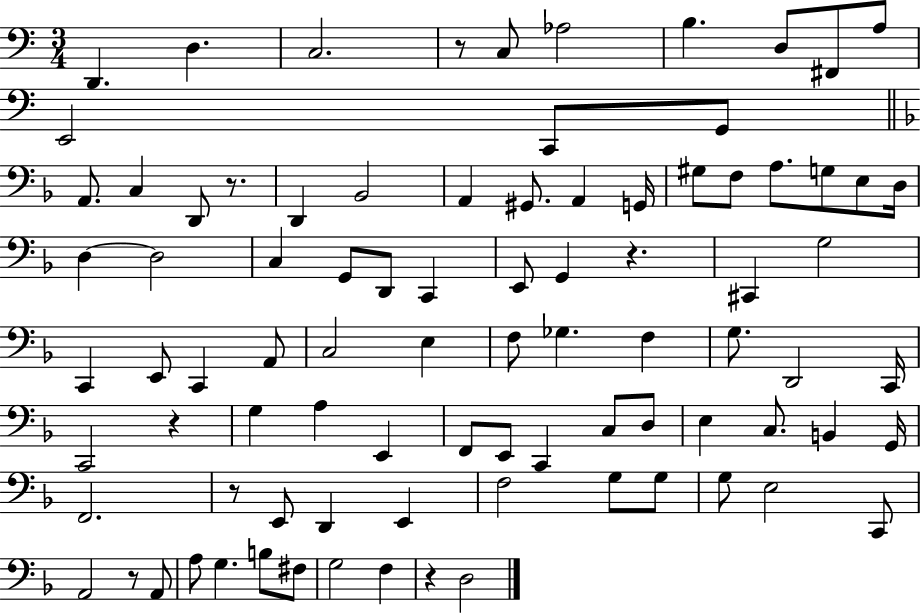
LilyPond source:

{
  \clef bass
  \numericTimeSignature
  \time 3/4
  \key c \major
  d,4. d4. | c2. | r8 c8 aes2 | b4. d8 fis,8 a8 | \break e,2 c,8 g,8 | \bar "||" \break \key d \minor a,8. c4 d,8 r8. | d,4 bes,2 | a,4 gis,8. a,4 g,16 | gis8 f8 a8. g8 e8 d16 | \break d4~ d2 | c4 g,8 d,8 c,4 | e,8 g,4 r4. | cis,4 g2 | \break c,4 e,8 c,4 a,8 | c2 e4 | f8 ges4. f4 | g8. d,2 c,16 | \break c,2 r4 | g4 a4 e,4 | f,8 e,8 c,4 c8 d8 | e4 c8. b,4 g,16 | \break f,2. | r8 e,8 d,4 e,4 | f2 g8 g8 | g8 e2 c,8 | \break a,2 r8 a,8 | a8 g4. b8 fis8 | g2 f4 | r4 d2 | \break \bar "|."
}